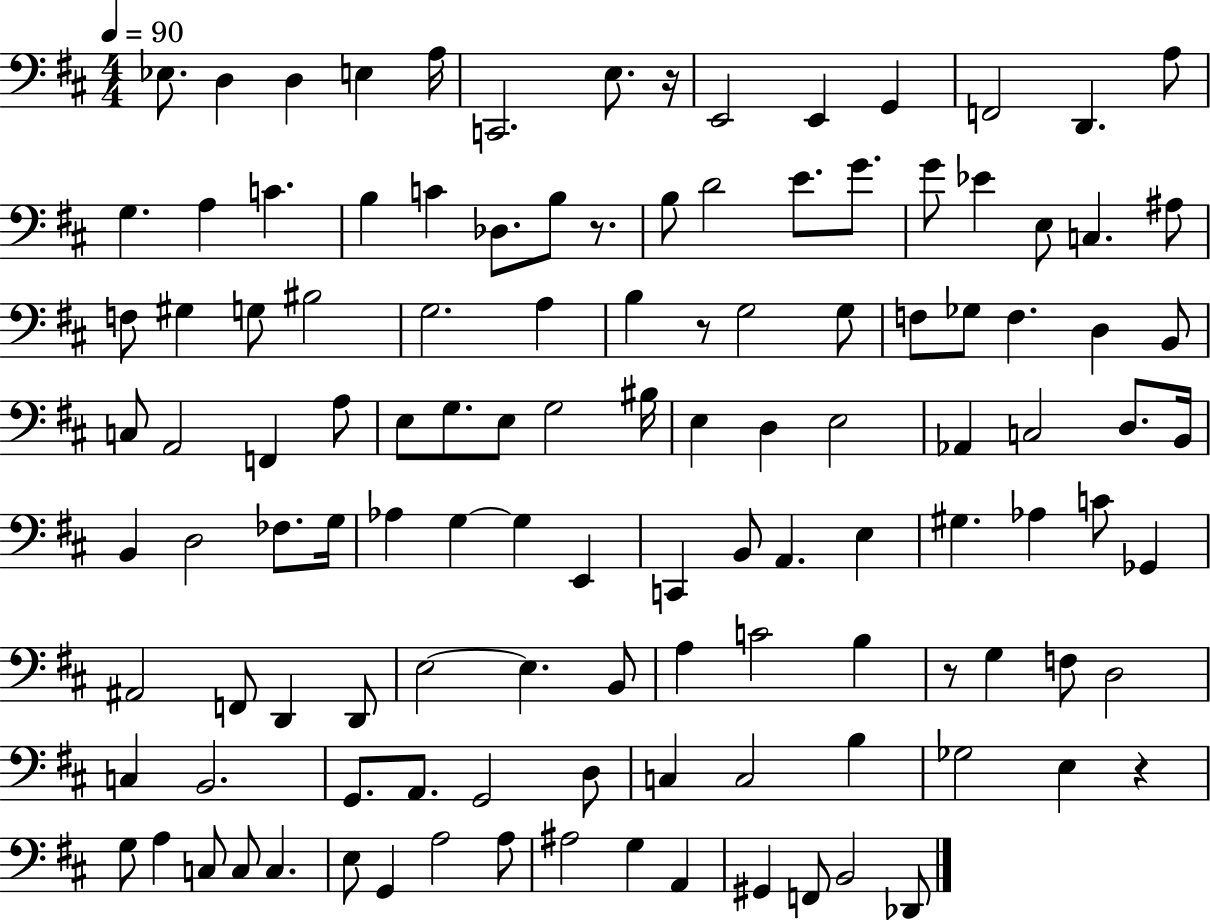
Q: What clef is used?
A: bass